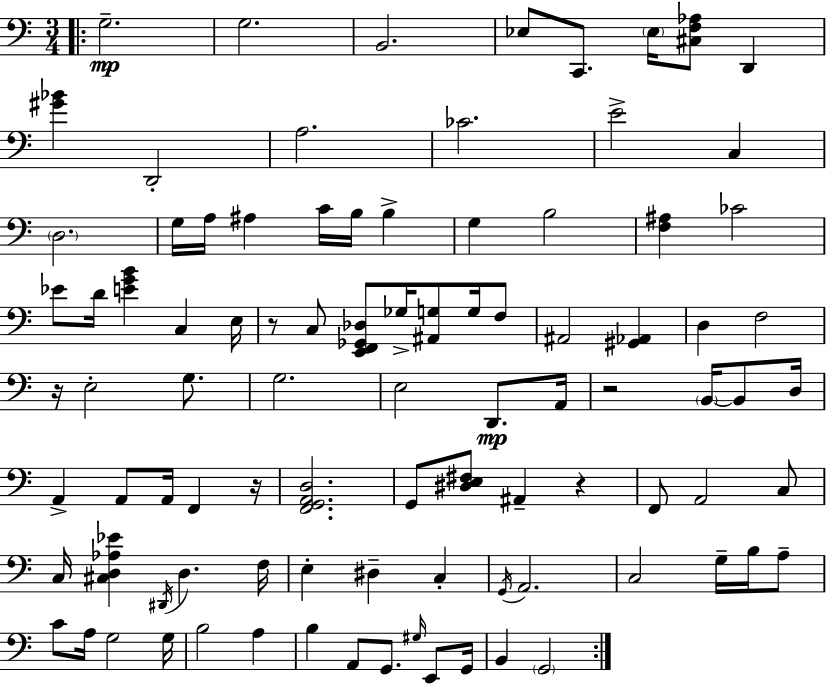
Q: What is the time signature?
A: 3/4